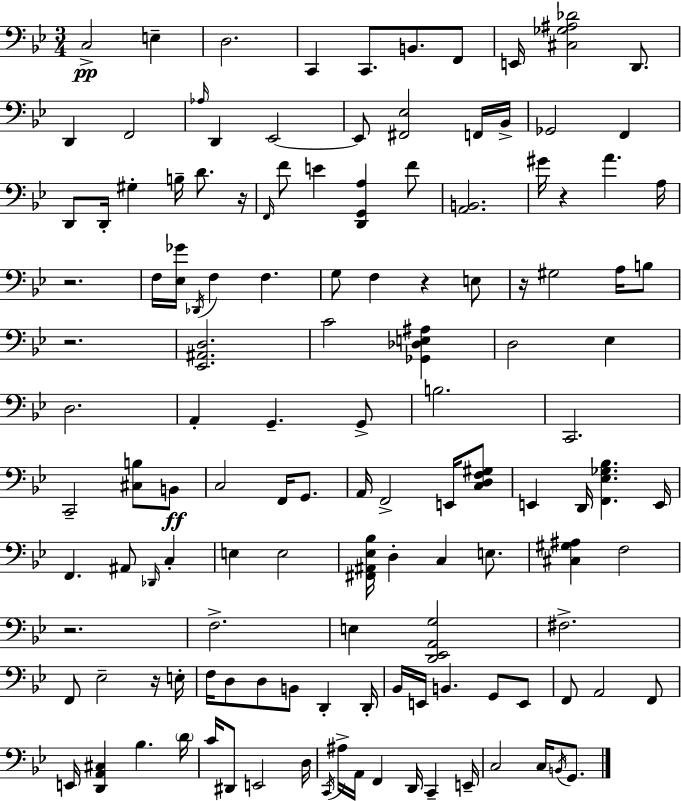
{
  \clef bass
  \numericTimeSignature
  \time 3/4
  \key bes \major
  c2->\pp e4-- | d2. | c,4 c,8. b,8. f,8 | e,16 <cis ges ais des'>2 d,8. | \break d,4 f,2 | \grace { aes16 } d,4 ees,2~ | ees,8 <fis, ees>2 f,16 bes,16-> | ges,2 f,4 | \break d,8 d,16-. gis4-. b16-- d'8. r16 | \grace { f,16 } f'8 e'4 <d, g, a>4 f'8 | <a, b,>2. | gis'16 r4 a'4. a16 | \break r2. | f16 <ees ges'>16 \acciaccatura { des,16 } f4 f4. | g8 f4 r4 e8 | r16 gis2 a16 b8 | \break r2. | <ees, ais, d>2. | c'2 <ges, des e ais>4 | d2 ees4 | \break d2. | a,4-. g,4.-- g,8-> | b2. | c,2. | \break c,2-- <cis b>8 b,8\ff | c2 f,16 g,8. | a,16 f,2-> e,16 <c d f gis>8 | e,4 d,16 <f, ees ges bes>4. e,16 | \break f,4. ais,8 \grace { des,16 } c4-. | e4 e2 | <fis, ais, ees bes>16 d4-. c4 e8. | <cis gis ais>4 f2 | \break r2. | f2.-> | e4 <d, ees, a, g>2 | fis2.-> | \break f,8 ees2-- r16 e16-. | f16 d8 d8 b,8 d,4-. d,16-. | bes,16 e,16 b,4. g,8 e,8 | f,8 a,2 f,8 | \break e,16 <d, a, cis>4 bes4. \parenthesize d'16 | c'16 dis,8 e,2 d16 | \acciaccatura { c,16 } ais16-> a,16 f,4 d,16 c,4-- e,16-- | c2 c16 \acciaccatura { b,16 } g,8. | \break \bar "|."
}